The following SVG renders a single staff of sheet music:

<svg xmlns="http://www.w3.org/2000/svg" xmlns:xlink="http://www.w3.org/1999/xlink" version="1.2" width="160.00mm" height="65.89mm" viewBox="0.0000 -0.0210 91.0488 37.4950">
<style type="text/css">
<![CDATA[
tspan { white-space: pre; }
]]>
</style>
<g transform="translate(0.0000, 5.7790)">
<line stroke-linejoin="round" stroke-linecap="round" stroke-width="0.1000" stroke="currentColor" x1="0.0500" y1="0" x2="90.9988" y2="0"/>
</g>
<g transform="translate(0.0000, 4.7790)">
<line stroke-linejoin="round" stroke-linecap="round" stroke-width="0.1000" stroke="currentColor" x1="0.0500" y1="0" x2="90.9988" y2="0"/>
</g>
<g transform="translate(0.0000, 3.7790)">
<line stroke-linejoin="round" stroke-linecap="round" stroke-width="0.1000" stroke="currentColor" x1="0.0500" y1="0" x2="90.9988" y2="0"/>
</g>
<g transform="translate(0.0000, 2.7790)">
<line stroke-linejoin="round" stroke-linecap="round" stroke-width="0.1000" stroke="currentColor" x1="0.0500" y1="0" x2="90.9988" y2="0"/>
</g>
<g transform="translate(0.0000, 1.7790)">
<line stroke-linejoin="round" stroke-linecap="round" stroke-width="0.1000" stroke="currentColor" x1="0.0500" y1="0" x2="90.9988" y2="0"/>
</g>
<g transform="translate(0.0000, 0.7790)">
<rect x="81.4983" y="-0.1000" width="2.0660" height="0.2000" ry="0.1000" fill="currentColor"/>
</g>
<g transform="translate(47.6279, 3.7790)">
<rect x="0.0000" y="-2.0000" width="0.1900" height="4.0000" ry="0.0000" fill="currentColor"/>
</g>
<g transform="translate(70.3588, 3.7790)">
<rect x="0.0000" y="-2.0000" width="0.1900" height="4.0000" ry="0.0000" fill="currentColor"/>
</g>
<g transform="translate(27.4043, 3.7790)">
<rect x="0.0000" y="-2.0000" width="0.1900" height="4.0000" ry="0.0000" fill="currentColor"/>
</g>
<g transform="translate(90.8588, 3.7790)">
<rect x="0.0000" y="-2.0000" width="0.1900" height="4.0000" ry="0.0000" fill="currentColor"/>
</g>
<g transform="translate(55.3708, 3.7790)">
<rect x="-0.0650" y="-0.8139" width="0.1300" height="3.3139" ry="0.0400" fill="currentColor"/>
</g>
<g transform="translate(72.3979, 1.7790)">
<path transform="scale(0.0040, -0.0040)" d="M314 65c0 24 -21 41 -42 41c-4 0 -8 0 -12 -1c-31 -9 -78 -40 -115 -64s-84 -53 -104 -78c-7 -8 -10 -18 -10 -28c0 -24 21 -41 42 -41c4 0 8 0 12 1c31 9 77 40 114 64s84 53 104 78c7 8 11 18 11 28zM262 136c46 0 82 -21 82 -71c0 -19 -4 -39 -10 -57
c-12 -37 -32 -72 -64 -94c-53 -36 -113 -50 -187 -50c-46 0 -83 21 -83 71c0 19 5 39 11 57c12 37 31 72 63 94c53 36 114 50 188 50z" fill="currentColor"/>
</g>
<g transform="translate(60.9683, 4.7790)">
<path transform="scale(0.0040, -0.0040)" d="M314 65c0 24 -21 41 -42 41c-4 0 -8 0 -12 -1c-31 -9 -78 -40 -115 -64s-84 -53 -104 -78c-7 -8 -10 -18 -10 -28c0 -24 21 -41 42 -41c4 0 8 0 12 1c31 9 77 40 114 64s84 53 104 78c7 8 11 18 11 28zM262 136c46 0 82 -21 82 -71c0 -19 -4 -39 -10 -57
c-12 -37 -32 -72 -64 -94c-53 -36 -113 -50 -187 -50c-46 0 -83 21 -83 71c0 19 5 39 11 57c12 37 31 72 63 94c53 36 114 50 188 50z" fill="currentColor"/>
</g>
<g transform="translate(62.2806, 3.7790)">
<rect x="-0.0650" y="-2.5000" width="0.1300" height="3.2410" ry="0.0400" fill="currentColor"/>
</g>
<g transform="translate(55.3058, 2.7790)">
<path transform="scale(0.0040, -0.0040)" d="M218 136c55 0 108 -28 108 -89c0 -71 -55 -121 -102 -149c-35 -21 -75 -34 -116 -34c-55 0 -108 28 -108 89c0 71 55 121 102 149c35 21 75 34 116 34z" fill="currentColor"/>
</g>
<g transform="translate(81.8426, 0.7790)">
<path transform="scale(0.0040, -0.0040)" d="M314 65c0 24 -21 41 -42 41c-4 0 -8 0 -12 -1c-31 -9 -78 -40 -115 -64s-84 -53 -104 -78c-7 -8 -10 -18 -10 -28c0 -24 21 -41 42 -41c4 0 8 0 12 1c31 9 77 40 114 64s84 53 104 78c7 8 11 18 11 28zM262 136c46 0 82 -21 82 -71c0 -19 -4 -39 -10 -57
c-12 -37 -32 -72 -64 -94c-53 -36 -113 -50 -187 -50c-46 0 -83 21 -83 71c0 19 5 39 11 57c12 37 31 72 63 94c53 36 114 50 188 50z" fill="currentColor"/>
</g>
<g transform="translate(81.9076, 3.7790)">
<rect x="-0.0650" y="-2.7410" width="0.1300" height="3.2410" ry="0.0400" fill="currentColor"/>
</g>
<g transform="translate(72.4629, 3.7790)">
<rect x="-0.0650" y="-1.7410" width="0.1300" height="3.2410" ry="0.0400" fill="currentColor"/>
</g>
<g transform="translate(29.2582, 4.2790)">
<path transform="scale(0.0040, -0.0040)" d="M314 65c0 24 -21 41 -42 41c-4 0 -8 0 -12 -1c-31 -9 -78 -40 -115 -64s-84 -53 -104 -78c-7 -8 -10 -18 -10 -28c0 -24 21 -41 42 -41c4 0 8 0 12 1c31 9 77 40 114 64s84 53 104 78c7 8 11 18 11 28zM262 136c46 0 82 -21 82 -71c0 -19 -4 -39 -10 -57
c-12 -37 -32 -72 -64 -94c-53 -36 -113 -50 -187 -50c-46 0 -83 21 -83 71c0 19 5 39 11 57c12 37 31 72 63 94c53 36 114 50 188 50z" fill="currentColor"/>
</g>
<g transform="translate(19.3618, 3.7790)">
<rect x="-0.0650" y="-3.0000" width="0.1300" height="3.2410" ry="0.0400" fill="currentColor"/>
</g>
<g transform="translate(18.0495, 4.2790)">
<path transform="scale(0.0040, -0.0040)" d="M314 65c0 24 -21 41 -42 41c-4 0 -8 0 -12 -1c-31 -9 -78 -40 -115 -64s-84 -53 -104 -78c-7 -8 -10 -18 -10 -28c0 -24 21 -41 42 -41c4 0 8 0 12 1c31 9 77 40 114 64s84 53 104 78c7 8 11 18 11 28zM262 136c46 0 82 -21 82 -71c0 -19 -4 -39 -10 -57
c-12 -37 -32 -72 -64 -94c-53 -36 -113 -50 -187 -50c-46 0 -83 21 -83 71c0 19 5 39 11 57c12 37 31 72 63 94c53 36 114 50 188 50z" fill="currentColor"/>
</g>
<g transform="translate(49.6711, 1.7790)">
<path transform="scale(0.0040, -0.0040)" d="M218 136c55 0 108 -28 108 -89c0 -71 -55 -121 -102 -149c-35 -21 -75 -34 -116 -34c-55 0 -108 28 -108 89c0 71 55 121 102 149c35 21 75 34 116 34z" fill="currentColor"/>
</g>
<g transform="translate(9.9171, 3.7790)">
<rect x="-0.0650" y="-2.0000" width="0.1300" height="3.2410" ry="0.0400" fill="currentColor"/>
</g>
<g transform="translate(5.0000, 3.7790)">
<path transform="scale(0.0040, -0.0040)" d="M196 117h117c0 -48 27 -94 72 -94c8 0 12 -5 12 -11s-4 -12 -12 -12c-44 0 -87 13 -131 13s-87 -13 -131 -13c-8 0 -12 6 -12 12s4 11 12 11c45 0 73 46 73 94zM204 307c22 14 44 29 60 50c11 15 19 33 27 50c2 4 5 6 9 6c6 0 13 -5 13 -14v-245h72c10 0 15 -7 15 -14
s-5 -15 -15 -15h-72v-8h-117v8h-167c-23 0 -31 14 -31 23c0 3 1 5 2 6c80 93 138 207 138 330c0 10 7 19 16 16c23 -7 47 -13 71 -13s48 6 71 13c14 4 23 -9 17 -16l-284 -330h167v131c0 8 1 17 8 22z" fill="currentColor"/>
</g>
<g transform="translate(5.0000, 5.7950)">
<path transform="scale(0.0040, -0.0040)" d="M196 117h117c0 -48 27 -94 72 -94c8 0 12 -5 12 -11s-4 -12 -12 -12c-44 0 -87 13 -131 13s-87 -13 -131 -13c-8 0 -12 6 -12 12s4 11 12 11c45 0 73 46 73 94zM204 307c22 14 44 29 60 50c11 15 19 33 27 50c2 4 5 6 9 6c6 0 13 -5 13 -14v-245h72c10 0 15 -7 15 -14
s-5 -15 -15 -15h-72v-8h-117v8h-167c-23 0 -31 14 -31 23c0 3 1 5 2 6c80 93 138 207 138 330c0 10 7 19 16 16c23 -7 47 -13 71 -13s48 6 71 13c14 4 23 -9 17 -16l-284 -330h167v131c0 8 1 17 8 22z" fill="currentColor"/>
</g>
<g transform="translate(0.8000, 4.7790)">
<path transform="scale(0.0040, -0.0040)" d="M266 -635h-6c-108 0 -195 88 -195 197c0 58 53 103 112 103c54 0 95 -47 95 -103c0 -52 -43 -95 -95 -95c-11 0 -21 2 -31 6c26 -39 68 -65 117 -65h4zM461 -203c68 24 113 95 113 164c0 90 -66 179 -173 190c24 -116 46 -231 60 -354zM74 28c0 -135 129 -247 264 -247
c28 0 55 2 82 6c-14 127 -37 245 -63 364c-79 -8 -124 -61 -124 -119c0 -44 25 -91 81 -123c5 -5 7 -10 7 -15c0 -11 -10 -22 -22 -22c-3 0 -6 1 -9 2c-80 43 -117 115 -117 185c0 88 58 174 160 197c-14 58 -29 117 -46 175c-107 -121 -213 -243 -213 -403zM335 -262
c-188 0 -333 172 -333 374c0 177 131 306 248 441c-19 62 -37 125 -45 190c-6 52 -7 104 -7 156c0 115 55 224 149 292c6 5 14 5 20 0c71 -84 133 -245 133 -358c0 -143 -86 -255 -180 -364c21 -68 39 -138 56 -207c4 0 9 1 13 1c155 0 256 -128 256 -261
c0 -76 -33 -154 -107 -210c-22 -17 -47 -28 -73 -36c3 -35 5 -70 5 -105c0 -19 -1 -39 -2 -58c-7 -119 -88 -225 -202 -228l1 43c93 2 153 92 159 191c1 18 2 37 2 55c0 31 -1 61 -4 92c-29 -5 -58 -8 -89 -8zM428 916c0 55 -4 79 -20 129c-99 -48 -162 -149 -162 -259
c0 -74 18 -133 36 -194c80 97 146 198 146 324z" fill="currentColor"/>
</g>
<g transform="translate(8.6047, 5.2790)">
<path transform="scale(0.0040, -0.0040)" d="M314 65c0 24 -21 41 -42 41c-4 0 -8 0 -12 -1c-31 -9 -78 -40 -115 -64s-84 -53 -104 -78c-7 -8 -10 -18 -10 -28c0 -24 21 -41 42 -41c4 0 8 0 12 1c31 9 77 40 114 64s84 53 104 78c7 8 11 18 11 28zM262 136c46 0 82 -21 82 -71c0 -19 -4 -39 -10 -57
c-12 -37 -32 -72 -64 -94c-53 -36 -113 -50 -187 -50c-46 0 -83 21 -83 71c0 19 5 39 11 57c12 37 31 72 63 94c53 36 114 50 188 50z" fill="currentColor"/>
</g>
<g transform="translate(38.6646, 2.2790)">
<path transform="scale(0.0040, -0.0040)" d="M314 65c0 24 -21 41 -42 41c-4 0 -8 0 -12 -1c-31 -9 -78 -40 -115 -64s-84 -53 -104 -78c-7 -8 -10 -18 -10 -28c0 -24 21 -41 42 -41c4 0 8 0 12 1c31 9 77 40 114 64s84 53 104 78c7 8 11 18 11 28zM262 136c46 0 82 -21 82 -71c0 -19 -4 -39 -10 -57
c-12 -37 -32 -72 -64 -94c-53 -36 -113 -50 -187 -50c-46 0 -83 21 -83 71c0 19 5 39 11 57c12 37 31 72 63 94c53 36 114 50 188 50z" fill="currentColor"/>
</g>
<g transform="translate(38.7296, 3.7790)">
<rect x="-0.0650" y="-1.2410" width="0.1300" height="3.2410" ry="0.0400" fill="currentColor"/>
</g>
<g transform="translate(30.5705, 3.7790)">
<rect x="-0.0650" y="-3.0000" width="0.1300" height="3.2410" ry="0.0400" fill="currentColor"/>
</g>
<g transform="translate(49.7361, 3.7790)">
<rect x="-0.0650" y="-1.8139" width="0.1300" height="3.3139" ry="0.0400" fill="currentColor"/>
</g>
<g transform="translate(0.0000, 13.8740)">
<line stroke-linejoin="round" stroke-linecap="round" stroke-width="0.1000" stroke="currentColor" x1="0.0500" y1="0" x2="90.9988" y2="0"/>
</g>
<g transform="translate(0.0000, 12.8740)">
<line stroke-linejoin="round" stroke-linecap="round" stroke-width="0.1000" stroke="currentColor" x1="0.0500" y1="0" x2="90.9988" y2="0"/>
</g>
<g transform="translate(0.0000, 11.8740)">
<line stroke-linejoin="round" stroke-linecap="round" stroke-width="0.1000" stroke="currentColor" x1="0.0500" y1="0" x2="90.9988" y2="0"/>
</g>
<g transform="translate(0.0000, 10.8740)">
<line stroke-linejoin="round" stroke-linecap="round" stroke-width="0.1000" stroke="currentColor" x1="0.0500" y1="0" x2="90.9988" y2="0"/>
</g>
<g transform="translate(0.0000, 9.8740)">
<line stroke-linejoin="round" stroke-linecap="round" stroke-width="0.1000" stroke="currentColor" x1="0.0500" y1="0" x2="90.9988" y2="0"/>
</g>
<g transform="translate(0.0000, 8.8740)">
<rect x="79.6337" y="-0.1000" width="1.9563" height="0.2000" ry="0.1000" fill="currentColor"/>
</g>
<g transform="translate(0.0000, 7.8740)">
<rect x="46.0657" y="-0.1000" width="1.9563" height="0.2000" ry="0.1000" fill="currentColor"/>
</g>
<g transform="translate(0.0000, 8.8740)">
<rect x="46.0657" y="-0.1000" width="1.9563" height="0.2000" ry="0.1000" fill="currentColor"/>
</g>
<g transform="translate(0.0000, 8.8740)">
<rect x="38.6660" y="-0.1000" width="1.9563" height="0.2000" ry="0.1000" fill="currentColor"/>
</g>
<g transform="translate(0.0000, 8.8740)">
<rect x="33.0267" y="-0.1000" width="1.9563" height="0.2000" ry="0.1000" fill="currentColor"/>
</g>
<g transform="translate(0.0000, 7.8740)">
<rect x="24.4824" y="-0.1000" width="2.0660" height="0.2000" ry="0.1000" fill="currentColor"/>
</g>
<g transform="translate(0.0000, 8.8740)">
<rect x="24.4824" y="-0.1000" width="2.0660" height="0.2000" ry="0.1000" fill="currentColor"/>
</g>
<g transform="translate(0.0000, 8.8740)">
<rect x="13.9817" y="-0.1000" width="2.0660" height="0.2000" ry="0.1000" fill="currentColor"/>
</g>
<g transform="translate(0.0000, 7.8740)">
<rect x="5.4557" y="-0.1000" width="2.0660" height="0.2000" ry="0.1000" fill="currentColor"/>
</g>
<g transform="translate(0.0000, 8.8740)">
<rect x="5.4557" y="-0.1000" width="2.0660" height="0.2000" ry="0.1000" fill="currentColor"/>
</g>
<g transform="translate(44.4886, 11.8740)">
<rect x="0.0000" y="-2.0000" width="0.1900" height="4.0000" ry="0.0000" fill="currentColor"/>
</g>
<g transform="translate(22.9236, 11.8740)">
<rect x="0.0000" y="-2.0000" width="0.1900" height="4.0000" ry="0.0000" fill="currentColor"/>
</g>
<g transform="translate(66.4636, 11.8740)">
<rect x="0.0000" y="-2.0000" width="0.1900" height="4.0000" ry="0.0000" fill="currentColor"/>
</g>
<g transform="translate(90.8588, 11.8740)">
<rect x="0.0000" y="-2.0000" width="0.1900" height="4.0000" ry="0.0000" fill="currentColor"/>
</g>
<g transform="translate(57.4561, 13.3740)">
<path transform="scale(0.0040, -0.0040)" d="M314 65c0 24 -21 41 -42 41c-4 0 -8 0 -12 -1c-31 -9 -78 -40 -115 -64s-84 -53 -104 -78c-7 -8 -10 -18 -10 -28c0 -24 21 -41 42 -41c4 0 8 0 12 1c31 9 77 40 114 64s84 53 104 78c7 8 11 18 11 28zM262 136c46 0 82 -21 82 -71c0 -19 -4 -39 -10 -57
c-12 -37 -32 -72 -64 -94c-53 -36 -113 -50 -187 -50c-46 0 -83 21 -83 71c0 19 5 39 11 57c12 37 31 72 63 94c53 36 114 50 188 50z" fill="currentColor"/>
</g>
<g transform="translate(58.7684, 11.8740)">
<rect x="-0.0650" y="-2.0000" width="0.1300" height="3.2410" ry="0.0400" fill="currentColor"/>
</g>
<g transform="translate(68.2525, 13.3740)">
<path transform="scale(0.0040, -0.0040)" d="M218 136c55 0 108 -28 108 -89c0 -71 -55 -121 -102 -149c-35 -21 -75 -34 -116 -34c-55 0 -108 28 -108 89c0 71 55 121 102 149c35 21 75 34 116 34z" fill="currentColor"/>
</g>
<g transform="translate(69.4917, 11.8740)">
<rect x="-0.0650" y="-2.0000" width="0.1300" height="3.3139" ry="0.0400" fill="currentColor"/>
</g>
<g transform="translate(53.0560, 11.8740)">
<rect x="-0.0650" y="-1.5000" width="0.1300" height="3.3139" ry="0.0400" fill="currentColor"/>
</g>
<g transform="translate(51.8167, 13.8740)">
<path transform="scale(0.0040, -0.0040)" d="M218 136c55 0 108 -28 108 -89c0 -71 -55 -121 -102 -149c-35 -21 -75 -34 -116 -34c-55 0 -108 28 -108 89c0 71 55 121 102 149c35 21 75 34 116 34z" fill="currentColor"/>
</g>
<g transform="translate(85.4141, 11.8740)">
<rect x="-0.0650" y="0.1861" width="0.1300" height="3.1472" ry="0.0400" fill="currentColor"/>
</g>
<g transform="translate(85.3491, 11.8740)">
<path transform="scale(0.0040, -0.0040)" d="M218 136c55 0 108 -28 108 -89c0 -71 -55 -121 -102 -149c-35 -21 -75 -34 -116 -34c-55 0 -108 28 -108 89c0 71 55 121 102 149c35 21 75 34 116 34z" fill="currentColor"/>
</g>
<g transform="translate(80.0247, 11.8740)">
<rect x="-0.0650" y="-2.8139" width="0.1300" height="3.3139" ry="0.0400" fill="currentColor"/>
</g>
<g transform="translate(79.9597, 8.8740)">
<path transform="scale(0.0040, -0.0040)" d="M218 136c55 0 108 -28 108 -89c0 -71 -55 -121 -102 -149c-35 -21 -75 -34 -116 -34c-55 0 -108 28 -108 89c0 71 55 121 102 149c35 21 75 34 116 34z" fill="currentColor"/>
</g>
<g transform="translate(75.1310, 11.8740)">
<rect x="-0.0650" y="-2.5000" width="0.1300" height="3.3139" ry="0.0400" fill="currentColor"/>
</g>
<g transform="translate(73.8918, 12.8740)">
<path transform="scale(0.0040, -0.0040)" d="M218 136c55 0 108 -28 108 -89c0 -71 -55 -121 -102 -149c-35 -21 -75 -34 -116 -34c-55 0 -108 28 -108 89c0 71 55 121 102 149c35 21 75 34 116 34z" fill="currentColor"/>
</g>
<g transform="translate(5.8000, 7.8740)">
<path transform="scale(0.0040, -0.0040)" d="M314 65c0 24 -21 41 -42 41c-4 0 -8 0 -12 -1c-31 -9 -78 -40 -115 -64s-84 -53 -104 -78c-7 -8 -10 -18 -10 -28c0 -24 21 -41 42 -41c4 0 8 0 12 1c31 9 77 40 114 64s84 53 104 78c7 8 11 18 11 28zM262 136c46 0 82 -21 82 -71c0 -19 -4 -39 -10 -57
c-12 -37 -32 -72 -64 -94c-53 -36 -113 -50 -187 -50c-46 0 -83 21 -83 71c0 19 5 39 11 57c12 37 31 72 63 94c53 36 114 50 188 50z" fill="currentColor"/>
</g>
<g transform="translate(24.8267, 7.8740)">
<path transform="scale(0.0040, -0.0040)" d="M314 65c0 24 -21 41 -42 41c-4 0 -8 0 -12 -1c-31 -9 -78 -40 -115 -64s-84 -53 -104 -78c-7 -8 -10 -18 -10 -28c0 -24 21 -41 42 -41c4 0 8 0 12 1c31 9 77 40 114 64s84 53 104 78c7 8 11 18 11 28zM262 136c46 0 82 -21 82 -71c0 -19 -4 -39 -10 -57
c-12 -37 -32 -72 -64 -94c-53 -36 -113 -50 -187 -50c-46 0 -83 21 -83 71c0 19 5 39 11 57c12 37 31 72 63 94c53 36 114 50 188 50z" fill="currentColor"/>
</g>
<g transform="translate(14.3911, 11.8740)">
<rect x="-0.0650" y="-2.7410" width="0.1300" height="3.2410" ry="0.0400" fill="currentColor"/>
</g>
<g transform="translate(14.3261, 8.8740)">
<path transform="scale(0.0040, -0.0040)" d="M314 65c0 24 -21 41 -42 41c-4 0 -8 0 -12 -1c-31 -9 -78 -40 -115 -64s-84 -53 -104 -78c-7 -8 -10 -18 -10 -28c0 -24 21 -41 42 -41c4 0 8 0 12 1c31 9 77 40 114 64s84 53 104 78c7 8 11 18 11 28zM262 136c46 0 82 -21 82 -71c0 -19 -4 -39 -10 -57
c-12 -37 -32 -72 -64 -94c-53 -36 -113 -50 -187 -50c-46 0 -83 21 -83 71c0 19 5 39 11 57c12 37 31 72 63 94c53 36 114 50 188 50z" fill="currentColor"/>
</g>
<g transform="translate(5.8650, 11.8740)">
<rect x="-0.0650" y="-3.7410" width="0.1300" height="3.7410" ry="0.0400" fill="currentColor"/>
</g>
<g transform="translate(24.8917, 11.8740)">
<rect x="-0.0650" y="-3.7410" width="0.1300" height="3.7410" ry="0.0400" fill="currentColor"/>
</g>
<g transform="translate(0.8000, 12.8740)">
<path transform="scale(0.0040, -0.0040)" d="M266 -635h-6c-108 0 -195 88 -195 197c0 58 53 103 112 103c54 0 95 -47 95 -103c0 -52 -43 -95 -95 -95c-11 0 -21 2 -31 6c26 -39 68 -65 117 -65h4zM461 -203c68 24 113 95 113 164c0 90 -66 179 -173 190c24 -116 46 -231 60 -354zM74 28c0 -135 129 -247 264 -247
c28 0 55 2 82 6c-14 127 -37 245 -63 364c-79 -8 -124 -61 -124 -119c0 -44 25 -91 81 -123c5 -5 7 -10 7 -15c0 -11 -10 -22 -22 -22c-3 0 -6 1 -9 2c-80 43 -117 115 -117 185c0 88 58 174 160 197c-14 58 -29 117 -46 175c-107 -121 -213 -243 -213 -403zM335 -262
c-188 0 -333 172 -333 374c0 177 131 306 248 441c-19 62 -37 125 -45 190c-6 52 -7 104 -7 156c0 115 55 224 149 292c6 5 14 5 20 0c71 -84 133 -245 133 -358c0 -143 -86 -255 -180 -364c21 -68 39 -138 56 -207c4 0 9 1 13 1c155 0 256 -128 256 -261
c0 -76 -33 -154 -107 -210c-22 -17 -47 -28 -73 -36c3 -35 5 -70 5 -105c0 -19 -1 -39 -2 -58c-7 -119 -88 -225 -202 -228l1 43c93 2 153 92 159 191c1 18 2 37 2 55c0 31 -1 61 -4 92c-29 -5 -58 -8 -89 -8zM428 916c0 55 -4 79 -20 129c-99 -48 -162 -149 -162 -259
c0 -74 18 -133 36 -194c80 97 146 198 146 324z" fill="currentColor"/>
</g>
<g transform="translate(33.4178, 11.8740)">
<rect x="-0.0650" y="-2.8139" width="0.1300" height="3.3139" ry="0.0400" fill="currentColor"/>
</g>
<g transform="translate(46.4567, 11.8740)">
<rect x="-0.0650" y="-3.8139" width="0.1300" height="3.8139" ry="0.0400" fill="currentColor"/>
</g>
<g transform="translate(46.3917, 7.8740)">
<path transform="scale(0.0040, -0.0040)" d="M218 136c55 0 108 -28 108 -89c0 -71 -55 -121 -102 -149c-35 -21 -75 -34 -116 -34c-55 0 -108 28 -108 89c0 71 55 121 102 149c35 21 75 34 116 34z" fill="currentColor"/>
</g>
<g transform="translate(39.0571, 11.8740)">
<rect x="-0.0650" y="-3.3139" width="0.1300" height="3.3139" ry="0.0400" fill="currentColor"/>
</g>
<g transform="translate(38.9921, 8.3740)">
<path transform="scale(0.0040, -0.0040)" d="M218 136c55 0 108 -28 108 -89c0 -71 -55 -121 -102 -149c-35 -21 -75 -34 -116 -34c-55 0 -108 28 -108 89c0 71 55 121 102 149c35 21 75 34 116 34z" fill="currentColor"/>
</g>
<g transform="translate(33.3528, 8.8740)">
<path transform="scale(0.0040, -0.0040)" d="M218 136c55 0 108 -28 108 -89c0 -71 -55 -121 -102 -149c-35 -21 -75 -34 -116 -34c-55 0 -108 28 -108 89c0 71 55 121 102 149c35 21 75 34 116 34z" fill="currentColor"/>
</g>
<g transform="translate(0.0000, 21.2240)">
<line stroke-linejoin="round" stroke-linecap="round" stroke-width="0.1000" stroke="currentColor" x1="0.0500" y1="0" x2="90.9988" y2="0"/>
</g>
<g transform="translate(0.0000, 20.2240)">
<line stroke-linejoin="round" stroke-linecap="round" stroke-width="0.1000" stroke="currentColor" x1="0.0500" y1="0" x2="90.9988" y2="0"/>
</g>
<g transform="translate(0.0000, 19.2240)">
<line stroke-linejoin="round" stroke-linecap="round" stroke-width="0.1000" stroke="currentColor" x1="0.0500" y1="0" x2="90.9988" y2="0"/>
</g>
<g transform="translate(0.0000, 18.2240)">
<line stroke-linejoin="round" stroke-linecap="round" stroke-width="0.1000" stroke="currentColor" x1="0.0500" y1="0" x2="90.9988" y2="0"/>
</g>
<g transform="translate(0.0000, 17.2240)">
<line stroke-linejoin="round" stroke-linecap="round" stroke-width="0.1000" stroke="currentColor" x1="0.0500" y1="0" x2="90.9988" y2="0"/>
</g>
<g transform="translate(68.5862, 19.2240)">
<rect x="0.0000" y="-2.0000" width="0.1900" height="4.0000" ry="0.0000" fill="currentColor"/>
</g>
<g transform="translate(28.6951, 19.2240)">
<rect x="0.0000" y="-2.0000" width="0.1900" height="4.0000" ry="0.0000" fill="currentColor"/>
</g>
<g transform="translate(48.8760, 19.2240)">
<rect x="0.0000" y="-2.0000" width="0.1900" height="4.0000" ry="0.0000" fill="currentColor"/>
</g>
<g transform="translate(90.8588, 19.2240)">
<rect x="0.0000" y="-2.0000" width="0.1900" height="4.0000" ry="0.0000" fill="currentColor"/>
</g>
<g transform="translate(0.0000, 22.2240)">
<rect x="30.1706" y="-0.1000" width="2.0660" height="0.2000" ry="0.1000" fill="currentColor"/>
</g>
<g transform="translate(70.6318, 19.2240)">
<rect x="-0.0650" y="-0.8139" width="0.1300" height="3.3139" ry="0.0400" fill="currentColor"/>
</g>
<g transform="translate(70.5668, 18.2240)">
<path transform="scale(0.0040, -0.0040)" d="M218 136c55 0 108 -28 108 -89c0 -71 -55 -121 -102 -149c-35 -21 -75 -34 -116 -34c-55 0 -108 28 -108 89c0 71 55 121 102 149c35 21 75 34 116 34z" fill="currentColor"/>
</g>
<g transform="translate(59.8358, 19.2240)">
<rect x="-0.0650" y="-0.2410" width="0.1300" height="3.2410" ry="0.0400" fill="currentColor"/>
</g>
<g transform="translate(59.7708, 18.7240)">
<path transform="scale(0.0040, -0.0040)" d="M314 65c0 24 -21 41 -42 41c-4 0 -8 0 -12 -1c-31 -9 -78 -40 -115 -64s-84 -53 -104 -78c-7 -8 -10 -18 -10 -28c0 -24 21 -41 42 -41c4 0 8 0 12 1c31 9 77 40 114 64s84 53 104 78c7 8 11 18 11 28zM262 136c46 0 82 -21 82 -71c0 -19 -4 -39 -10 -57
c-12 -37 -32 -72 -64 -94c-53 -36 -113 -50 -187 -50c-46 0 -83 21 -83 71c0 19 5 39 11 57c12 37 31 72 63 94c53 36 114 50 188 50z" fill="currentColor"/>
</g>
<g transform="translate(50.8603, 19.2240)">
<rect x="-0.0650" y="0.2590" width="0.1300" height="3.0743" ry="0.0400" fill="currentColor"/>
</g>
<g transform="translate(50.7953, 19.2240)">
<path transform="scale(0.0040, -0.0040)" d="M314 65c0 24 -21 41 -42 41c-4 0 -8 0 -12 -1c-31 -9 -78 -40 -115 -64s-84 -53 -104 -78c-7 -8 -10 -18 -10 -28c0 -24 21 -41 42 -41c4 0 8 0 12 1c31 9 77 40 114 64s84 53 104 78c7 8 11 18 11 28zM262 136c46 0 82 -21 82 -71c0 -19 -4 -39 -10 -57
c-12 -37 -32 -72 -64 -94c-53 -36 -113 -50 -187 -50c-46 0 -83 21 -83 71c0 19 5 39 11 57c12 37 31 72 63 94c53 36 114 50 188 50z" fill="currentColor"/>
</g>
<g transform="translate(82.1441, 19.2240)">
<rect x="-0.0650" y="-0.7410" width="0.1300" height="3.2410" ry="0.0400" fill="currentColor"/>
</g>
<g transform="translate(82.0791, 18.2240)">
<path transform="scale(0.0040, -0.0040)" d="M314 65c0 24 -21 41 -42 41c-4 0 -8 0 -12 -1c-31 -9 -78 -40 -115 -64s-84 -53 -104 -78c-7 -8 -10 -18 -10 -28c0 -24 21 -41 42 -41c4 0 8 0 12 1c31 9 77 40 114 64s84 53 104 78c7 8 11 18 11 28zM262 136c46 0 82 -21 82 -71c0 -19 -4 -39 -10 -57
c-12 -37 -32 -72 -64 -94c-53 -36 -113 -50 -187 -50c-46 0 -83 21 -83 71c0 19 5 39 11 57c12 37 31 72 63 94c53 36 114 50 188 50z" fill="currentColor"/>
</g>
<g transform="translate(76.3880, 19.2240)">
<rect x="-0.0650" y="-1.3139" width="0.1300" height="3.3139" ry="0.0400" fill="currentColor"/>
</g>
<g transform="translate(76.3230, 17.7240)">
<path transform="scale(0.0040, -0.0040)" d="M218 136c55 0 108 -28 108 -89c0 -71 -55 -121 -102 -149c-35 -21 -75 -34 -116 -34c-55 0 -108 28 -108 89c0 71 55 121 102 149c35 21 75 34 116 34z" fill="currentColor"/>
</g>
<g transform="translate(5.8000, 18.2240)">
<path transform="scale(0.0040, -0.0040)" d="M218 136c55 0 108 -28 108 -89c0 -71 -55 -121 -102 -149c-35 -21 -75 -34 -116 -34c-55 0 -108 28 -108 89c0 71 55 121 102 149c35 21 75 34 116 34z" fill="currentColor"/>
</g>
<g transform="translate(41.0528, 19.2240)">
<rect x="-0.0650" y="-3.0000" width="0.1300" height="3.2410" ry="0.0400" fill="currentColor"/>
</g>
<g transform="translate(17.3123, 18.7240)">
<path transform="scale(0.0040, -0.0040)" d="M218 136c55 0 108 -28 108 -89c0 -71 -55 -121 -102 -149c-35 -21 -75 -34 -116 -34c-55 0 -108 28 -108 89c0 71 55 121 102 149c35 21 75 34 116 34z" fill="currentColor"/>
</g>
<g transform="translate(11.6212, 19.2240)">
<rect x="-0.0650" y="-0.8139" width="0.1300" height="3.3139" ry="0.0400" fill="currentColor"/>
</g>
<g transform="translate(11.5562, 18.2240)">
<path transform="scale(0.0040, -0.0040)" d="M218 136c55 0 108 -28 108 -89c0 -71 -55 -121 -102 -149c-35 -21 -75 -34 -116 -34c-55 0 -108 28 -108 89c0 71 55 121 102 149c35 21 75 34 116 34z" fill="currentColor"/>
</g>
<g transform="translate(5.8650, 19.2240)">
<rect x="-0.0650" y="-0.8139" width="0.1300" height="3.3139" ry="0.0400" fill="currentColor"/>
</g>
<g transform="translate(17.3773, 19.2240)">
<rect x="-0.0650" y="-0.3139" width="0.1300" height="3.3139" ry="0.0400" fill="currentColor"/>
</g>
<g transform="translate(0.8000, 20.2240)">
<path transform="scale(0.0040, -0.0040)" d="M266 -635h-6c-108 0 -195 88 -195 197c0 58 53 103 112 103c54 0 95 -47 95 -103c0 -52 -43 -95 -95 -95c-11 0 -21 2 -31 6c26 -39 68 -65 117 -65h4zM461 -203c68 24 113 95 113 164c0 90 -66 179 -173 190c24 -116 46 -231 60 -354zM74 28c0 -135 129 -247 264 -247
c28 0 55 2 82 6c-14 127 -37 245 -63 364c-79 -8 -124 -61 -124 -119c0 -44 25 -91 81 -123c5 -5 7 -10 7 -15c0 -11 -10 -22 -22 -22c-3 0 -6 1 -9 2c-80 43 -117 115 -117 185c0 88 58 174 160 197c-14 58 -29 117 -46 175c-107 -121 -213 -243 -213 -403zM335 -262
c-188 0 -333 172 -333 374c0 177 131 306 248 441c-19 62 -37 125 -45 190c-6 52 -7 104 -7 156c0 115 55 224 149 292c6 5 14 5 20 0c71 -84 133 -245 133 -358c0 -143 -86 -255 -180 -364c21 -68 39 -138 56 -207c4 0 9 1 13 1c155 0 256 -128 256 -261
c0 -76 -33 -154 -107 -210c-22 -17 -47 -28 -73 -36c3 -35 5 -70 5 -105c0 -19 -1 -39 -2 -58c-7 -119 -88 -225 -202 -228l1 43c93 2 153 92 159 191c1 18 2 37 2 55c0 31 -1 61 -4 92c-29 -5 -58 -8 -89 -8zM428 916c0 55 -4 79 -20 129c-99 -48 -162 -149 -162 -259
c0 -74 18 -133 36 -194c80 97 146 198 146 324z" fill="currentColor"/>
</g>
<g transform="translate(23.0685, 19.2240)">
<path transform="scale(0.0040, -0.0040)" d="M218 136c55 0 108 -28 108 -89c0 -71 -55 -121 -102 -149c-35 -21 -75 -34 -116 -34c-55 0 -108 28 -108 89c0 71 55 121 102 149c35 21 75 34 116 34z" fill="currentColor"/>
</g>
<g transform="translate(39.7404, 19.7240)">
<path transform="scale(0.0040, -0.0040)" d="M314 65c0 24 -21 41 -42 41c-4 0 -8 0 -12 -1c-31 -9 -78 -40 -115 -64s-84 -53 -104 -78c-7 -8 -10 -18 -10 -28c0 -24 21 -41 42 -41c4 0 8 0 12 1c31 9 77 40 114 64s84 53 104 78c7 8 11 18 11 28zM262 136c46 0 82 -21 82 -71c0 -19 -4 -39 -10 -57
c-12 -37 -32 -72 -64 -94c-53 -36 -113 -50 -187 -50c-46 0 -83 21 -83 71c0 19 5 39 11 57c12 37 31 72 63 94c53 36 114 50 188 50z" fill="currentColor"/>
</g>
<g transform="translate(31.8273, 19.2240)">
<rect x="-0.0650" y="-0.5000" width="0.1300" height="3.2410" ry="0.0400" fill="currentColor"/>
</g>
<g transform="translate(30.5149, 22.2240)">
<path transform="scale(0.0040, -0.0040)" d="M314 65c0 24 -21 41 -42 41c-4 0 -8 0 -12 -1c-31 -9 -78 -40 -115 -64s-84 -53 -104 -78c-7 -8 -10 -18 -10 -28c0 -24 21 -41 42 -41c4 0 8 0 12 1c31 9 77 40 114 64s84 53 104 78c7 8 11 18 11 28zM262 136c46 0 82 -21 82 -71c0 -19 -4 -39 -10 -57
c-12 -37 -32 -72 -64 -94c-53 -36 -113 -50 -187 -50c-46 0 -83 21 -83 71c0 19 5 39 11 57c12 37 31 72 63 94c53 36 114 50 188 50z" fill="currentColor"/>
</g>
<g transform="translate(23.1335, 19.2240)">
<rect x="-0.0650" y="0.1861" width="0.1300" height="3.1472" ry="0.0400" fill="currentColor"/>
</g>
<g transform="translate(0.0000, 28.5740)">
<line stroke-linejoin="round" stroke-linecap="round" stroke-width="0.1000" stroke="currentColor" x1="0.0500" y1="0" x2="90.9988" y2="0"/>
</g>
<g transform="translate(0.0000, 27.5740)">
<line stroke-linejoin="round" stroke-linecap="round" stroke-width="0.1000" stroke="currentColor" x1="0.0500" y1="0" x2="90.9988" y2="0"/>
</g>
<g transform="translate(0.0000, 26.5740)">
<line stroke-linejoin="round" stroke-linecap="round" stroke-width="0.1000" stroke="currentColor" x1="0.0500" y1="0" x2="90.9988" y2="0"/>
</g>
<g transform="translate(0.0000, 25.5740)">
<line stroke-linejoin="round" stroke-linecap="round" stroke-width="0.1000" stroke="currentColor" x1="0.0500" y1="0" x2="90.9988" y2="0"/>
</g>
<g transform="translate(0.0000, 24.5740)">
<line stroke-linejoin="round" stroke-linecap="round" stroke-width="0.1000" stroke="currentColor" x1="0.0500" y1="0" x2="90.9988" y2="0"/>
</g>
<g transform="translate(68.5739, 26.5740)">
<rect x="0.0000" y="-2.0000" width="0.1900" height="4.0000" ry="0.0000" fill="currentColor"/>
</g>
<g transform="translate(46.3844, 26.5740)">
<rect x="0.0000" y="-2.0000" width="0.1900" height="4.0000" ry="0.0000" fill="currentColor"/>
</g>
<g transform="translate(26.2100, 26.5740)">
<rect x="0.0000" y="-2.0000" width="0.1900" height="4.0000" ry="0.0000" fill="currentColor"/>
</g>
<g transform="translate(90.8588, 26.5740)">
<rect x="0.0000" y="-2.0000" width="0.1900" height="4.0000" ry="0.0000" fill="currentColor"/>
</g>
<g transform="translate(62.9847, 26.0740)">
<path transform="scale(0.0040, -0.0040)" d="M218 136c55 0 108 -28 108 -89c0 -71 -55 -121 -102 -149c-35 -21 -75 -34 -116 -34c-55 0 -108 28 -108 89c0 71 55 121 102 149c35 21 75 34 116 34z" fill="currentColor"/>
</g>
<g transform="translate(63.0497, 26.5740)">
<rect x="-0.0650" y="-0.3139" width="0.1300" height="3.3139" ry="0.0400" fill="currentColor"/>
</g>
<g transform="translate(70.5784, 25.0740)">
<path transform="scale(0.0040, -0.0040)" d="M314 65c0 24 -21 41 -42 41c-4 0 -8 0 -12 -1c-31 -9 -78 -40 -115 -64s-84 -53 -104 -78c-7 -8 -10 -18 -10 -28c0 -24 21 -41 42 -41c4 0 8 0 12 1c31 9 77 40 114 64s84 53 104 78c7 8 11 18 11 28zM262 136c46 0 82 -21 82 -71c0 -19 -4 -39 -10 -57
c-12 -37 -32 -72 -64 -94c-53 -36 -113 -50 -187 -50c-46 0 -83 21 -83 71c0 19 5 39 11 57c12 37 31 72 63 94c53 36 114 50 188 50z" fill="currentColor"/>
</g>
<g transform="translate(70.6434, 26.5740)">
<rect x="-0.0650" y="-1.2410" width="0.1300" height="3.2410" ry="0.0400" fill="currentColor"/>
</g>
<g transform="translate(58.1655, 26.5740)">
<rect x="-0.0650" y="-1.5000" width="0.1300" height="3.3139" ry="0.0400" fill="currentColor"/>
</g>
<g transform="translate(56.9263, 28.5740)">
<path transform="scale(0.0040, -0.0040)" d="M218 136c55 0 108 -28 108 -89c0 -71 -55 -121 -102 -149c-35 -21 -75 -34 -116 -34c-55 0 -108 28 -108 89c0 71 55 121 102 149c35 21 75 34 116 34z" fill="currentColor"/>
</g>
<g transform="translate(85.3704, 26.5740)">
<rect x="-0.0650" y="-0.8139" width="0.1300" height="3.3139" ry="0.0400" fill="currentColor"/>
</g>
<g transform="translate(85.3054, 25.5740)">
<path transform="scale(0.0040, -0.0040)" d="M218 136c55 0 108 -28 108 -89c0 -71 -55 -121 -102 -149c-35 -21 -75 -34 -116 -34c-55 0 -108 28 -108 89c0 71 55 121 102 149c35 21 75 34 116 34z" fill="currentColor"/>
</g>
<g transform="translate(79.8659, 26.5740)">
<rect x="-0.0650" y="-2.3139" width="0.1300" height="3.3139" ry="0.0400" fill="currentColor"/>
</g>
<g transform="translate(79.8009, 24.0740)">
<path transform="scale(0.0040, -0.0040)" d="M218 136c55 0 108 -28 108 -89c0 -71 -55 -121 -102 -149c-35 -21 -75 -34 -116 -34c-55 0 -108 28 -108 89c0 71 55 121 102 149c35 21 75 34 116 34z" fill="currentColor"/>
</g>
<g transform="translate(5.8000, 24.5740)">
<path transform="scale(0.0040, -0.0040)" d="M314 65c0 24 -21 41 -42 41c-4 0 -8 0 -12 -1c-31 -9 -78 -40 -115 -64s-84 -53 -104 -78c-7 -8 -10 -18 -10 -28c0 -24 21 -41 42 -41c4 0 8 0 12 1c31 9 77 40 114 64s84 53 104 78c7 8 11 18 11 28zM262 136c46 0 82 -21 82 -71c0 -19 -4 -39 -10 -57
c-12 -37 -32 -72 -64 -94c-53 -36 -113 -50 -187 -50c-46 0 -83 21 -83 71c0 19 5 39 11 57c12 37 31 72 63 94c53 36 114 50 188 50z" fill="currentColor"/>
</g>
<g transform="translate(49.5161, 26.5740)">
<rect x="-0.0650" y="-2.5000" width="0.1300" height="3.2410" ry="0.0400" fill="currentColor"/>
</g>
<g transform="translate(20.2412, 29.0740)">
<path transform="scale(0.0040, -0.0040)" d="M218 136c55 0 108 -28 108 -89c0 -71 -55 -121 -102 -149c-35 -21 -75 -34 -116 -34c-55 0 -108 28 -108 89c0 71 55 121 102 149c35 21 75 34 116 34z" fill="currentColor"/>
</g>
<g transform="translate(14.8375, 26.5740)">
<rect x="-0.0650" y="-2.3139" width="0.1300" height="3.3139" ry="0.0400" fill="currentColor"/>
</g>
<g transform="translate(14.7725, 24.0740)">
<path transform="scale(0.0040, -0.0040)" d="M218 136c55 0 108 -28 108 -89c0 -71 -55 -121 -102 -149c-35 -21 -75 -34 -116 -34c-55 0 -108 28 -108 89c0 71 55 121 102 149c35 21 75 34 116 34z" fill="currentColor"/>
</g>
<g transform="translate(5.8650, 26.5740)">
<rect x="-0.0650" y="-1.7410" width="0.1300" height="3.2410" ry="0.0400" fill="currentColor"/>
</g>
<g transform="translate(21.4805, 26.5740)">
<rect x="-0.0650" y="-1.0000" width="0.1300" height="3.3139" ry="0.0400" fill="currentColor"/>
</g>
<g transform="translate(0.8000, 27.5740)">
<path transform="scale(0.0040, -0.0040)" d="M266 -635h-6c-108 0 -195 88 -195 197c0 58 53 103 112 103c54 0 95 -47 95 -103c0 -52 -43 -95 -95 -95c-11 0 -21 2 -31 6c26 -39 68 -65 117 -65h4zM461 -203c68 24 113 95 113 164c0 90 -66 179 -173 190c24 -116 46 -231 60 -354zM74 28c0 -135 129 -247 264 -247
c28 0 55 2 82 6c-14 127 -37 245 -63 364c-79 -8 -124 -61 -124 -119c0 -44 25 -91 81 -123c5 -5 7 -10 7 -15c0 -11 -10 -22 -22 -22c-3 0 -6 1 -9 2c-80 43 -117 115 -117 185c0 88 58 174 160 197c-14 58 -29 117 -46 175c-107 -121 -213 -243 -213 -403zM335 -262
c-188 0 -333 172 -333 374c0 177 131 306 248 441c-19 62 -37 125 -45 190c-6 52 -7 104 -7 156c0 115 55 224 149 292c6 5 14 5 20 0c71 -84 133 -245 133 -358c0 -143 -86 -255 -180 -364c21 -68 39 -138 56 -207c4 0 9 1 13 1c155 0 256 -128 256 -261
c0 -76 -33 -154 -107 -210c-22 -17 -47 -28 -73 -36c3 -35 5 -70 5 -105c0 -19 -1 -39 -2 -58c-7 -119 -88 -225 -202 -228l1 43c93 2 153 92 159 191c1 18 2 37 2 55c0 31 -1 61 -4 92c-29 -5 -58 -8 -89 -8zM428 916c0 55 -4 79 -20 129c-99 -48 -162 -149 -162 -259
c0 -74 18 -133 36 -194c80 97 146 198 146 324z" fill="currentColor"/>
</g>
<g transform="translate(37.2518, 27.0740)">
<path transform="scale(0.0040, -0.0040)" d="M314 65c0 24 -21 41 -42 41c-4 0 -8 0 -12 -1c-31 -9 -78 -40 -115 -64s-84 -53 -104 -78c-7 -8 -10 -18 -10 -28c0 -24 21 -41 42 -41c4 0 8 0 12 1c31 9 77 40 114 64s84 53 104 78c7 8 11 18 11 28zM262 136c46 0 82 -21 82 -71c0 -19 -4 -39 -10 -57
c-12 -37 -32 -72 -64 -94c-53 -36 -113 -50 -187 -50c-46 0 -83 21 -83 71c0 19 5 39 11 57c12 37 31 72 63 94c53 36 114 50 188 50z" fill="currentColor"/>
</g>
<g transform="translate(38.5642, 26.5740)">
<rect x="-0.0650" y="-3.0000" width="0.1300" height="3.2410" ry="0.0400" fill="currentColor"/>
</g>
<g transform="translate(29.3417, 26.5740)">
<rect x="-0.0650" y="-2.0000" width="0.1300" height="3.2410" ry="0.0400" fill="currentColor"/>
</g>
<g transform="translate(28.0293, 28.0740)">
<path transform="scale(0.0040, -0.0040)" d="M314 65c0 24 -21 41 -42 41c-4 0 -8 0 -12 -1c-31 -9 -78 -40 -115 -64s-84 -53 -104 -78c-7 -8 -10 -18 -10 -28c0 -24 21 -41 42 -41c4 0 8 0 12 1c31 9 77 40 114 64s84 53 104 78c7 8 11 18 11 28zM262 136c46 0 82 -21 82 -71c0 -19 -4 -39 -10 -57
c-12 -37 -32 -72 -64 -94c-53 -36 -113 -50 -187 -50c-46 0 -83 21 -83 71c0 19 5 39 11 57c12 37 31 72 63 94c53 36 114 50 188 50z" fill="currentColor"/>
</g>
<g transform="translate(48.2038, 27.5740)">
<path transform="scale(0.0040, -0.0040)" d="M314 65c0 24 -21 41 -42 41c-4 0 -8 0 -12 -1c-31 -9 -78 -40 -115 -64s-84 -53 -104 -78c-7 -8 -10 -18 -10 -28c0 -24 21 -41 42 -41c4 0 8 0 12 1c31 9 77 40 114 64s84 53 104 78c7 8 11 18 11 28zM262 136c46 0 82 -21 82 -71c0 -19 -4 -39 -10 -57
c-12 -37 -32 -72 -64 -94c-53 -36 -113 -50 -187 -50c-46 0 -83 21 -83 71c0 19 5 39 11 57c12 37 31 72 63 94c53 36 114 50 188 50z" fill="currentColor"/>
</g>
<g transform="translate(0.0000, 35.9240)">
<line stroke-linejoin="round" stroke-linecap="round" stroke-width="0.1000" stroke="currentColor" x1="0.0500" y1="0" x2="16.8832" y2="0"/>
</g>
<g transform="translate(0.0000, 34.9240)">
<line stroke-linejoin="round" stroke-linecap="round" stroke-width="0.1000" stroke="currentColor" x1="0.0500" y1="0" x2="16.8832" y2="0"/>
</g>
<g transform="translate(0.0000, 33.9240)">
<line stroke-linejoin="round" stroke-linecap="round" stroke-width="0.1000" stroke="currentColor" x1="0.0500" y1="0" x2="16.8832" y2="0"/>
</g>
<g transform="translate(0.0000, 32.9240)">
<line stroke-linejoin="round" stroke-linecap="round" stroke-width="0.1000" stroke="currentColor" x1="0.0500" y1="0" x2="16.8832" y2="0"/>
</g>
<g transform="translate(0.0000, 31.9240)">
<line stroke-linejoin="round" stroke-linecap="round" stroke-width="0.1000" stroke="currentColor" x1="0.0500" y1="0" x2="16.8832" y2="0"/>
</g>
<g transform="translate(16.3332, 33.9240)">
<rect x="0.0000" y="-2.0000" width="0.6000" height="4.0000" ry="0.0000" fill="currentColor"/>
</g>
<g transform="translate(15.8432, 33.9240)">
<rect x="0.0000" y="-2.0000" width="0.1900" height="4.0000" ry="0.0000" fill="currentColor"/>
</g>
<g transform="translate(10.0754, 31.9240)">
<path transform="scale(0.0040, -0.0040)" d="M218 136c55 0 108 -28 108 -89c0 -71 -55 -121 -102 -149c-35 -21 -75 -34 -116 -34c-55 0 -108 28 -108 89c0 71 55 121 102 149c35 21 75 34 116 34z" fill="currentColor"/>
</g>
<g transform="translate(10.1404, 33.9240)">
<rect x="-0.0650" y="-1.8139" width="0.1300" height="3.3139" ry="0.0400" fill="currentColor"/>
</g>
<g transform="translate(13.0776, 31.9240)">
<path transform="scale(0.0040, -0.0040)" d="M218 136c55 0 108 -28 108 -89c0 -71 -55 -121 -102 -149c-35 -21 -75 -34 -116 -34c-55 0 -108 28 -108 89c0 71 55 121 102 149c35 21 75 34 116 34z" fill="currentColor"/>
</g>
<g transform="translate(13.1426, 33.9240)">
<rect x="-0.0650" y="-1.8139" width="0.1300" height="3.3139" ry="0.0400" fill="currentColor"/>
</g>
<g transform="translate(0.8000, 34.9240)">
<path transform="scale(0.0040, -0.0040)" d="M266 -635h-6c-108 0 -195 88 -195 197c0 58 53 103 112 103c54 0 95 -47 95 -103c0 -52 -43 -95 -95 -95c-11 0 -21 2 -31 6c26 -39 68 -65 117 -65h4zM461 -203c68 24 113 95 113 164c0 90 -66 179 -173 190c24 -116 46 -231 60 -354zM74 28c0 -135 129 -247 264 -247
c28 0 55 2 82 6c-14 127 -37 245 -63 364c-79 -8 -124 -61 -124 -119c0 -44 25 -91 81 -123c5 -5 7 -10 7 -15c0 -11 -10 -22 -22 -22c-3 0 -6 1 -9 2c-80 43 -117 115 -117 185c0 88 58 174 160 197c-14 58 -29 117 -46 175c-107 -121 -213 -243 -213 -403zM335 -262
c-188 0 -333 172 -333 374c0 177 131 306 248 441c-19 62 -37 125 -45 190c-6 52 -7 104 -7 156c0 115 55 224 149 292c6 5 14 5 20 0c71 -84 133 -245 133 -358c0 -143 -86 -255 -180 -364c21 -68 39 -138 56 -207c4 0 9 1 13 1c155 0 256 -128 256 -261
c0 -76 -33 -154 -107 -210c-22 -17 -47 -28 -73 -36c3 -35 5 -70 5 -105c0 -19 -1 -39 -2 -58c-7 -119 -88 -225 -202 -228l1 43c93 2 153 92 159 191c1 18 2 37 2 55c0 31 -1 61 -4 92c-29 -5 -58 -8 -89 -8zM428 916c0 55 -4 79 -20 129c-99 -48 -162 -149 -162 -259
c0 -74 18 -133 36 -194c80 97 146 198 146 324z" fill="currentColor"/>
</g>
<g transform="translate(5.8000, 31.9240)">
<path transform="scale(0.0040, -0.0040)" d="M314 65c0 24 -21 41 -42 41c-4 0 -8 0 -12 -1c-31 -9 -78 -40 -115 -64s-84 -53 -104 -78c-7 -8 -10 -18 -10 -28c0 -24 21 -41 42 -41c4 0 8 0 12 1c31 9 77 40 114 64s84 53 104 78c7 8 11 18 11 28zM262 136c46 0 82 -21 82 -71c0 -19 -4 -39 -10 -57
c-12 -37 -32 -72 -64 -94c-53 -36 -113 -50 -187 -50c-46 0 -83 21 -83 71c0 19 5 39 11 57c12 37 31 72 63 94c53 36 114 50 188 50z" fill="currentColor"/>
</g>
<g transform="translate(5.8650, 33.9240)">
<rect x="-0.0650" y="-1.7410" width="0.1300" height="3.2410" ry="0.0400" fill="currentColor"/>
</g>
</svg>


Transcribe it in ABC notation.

X:1
T:
M:4/4
L:1/8
K:C
F4 A4 | A4 e4 | f2 d2 G4 | f4 a4 |
c'4 a4 | c'4 a2 b2 | c'2 E2 F4 | F2 G2 a2 B2 |
d2 d2 c2 B2 | C4 A4 | B4 c4 | d2 e2 d4 |
f4 g2 D2 | F4 A4 | G4 E2 c2 | e4 g2 d2 |
f4 f2 f2 |]